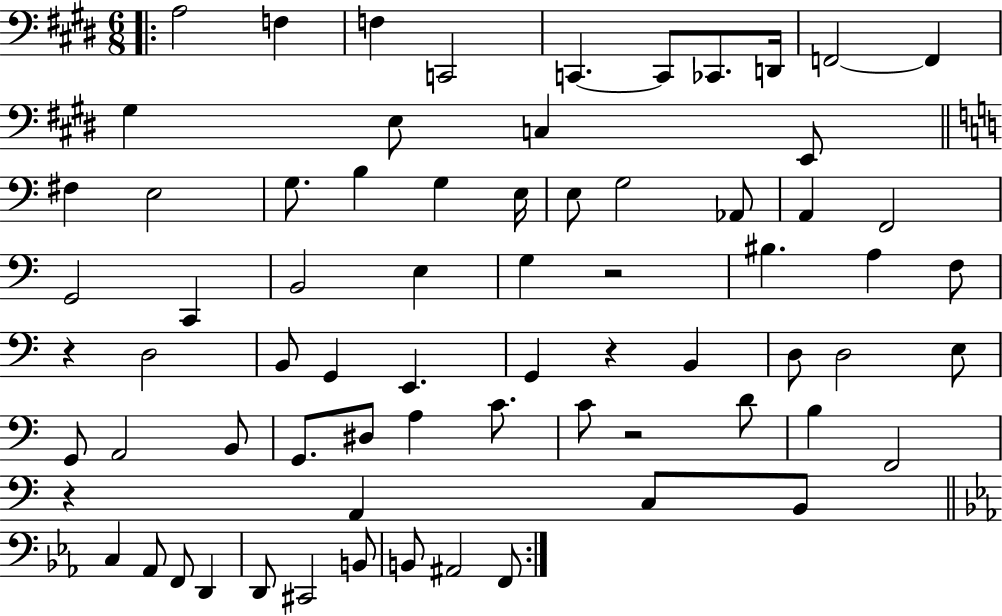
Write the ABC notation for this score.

X:1
T:
M:6/8
L:1/8
K:E clef=bass
|: A,4 =F,2 | =F,2 =C,,4 | =C,,3- =C,, _C,,3/2 =D,,/2 | =F,,4- =F,,2 |
G,2 E, =C,2 E,, ||
K:C clef=bass
^F,2 E,4 | G,3/2 B,2 G,2 E,/2 | E, G,4 _A,, | A,,2 F,,4 |
G,,4 C,,2 | B,,4 E,2 | G,2 z4 | ^B,3 A,2 F, |
z2 D,4 | B,, G,,2 E,,3 | G,,2 z2 B,,2 | D, D,4 E, |
G,, A,,4 B,, | G,,3/2 ^D, A,2 C3/2 | C z4 D | B,2 F,,4 |
z2 A,,2 C, B,, ||
K:Cm clef=bass
C,2 A,, F,, D,,2 | D,, ^C,,4 =B,, | =B,, ^A,,4 F,, :|